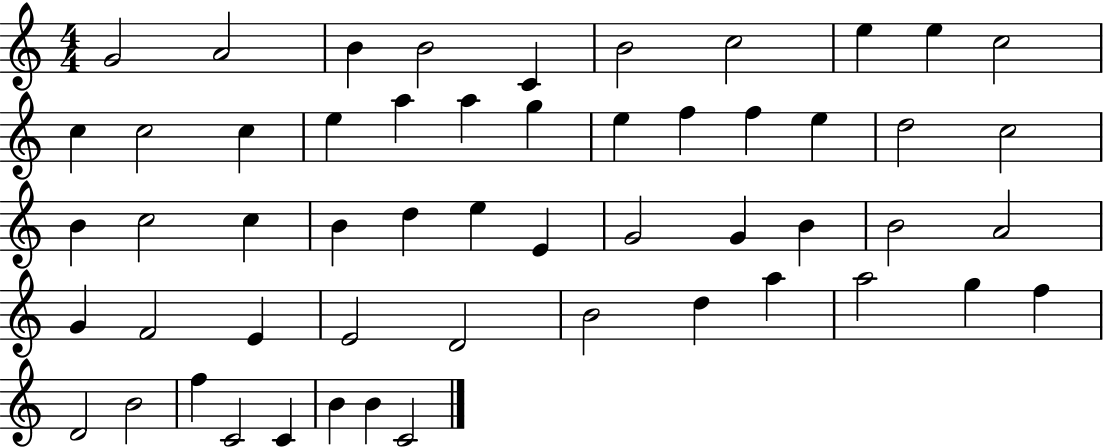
{
  \clef treble
  \numericTimeSignature
  \time 4/4
  \key c \major
  g'2 a'2 | b'4 b'2 c'4 | b'2 c''2 | e''4 e''4 c''2 | \break c''4 c''2 c''4 | e''4 a''4 a''4 g''4 | e''4 f''4 f''4 e''4 | d''2 c''2 | \break b'4 c''2 c''4 | b'4 d''4 e''4 e'4 | g'2 g'4 b'4 | b'2 a'2 | \break g'4 f'2 e'4 | e'2 d'2 | b'2 d''4 a''4 | a''2 g''4 f''4 | \break d'2 b'2 | f''4 c'2 c'4 | b'4 b'4 c'2 | \bar "|."
}